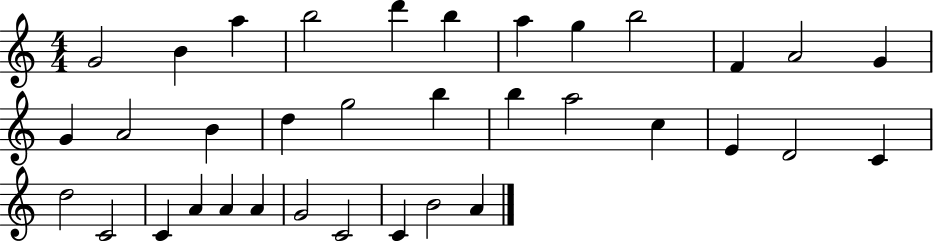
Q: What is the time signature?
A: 4/4